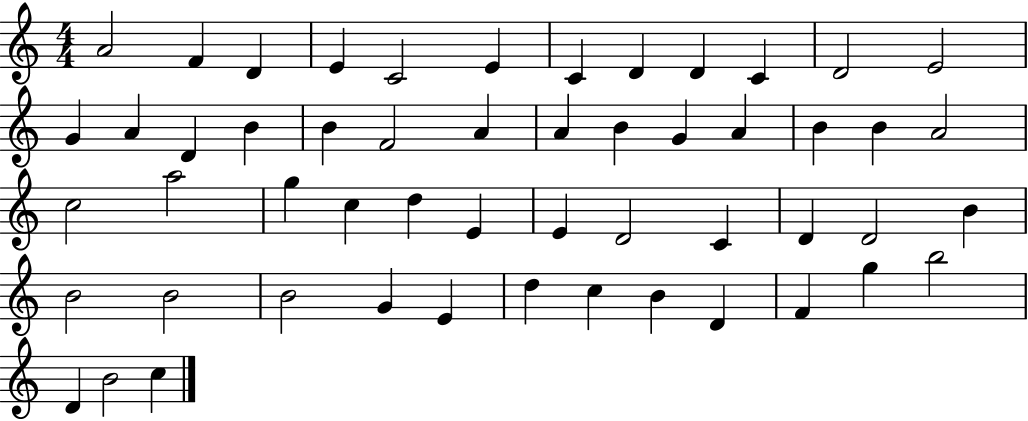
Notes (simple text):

A4/h F4/q D4/q E4/q C4/h E4/q C4/q D4/q D4/q C4/q D4/h E4/h G4/q A4/q D4/q B4/q B4/q F4/h A4/q A4/q B4/q G4/q A4/q B4/q B4/q A4/h C5/h A5/h G5/q C5/q D5/q E4/q E4/q D4/h C4/q D4/q D4/h B4/q B4/h B4/h B4/h G4/q E4/q D5/q C5/q B4/q D4/q F4/q G5/q B5/h D4/q B4/h C5/q